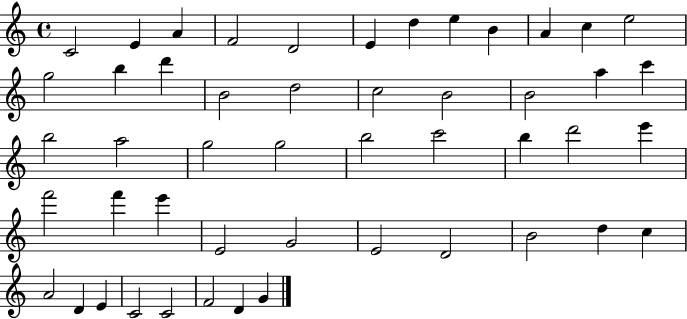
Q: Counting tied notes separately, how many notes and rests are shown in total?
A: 49